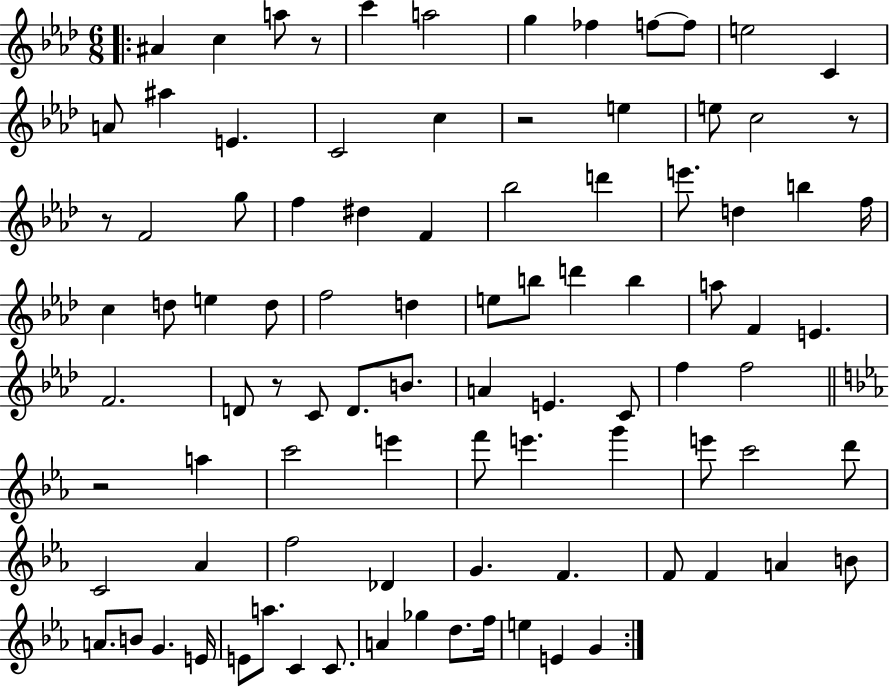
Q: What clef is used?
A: treble